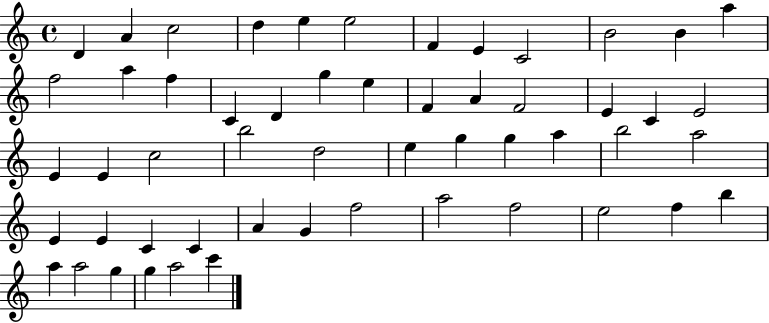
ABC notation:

X:1
T:
M:C
L:1/8
K:C
D2 A2 c4 | d2 e2 e4 | F2 E2 C4 | B4 B2 a2 |
f4 a2 f2 | C2 D2 g2 e2 | F2 A2 F4 | E2 C2 E4 |
E2 E2 c4 | b4 d4 | e2 g2 g2 a2 | b4 a4 |
E2 E2 C2 C2 | A2 G2 f4 | a4 f4 | e4 f2 b2 |
a2 a4 g2 | g2 a4 c'2 |]